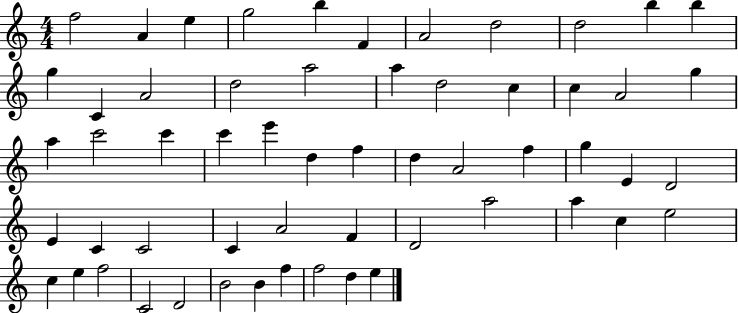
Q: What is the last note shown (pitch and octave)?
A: E5